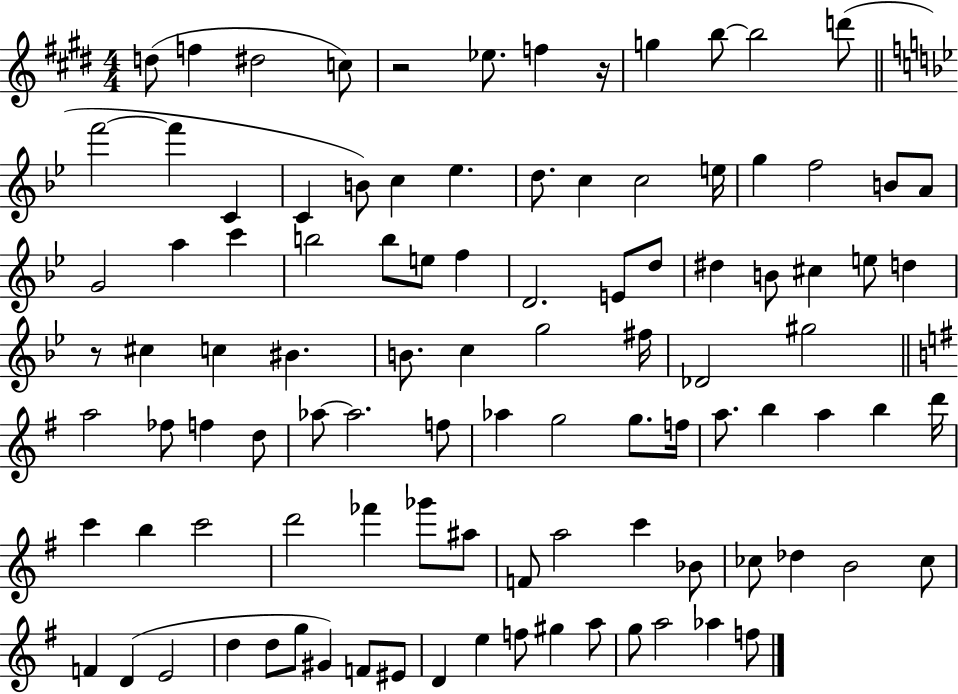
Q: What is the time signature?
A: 4/4